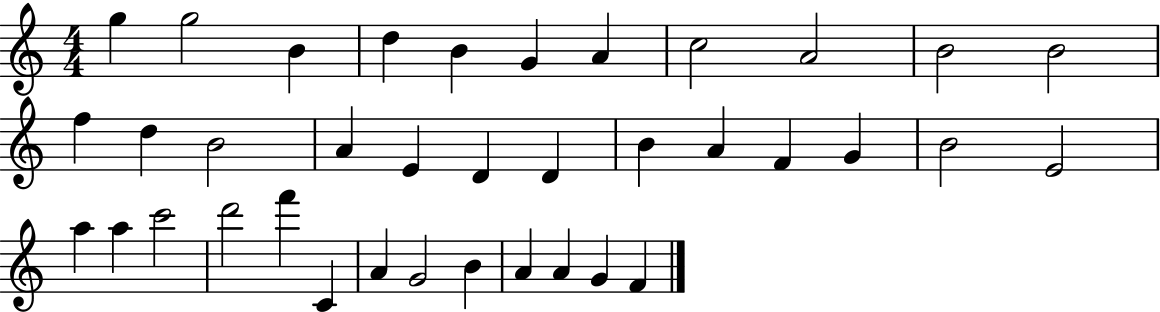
X:1
T:
M:4/4
L:1/8
K:C
g2 g4 B2 | d2 B2 G2 A2 | c4 A4 | B4 B4 |
f2 d2 B4 | A2 E2 D2 D2 | B2 A2 F2 G2 | B4 E4 |
a2 a2 c'4 | d'4 f'2 C2 | A2 G4 B2 | A2 A2 G2 F2 |]